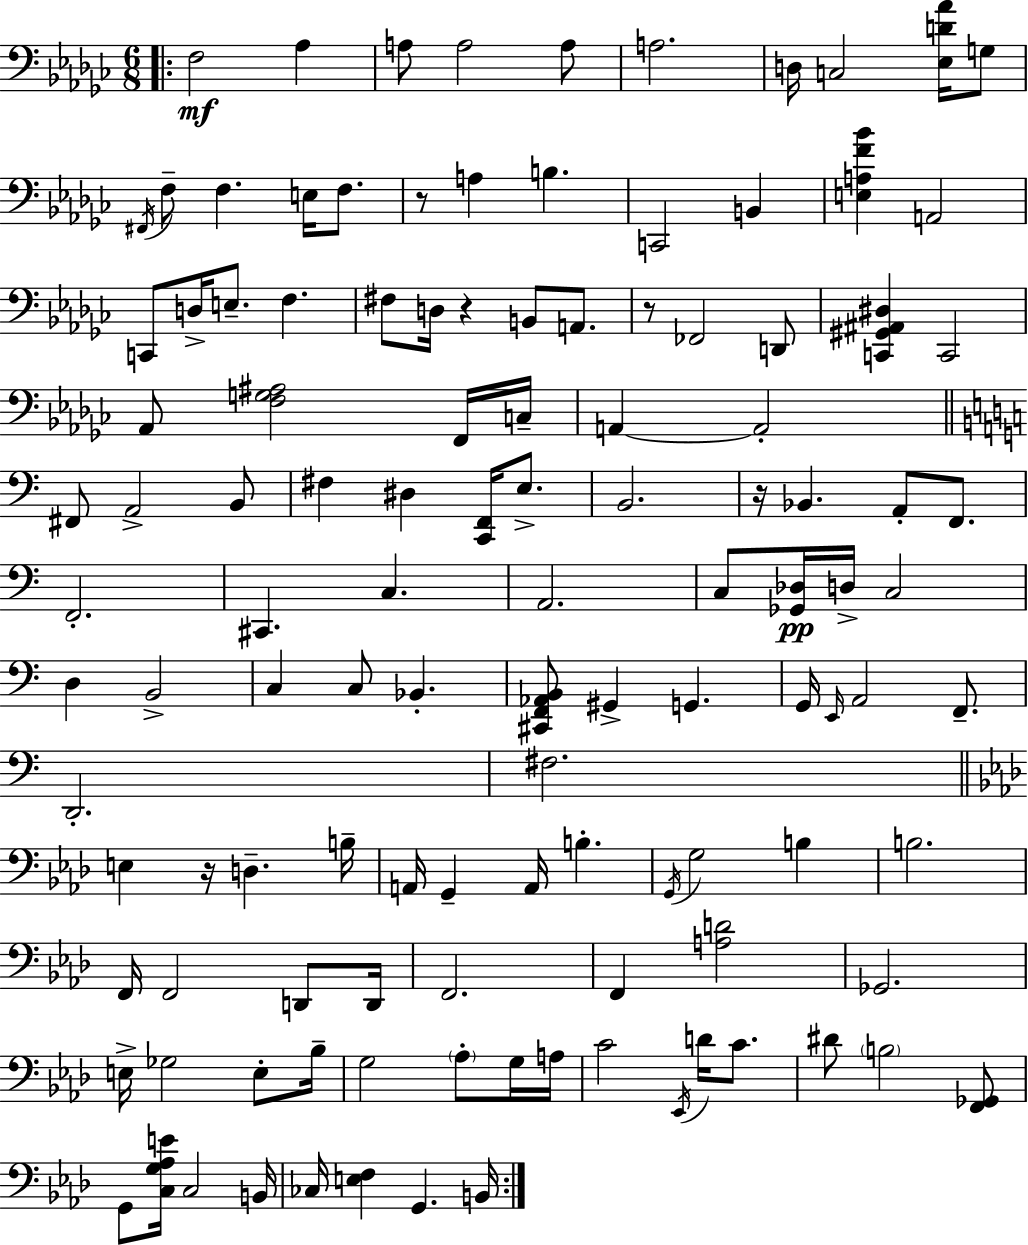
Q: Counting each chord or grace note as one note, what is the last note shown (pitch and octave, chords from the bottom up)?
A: B2